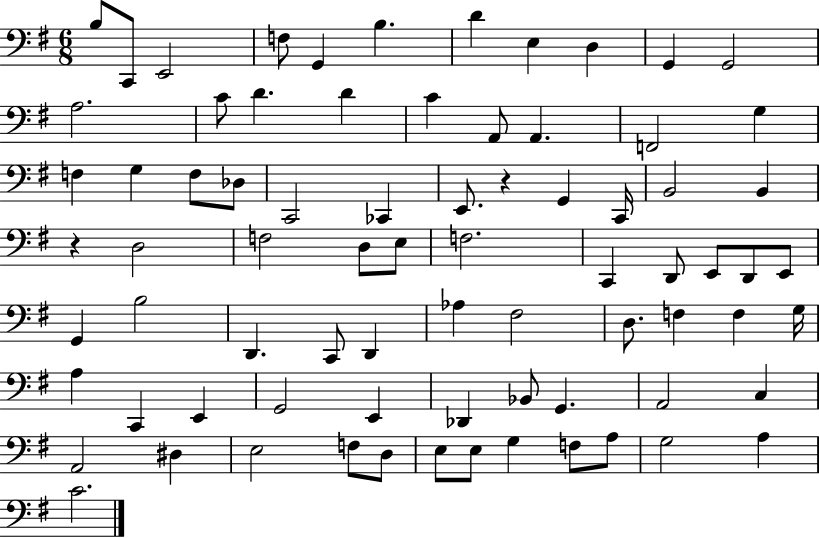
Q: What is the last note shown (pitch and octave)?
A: C4